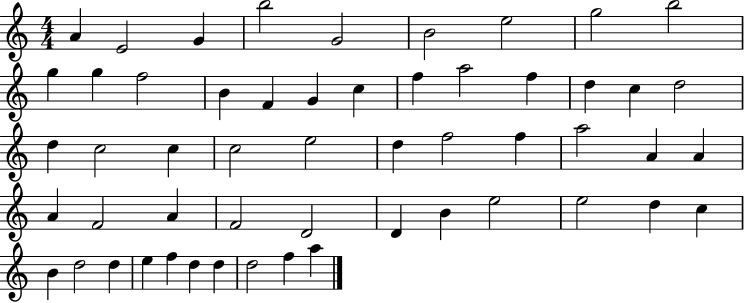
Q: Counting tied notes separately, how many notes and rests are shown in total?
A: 54